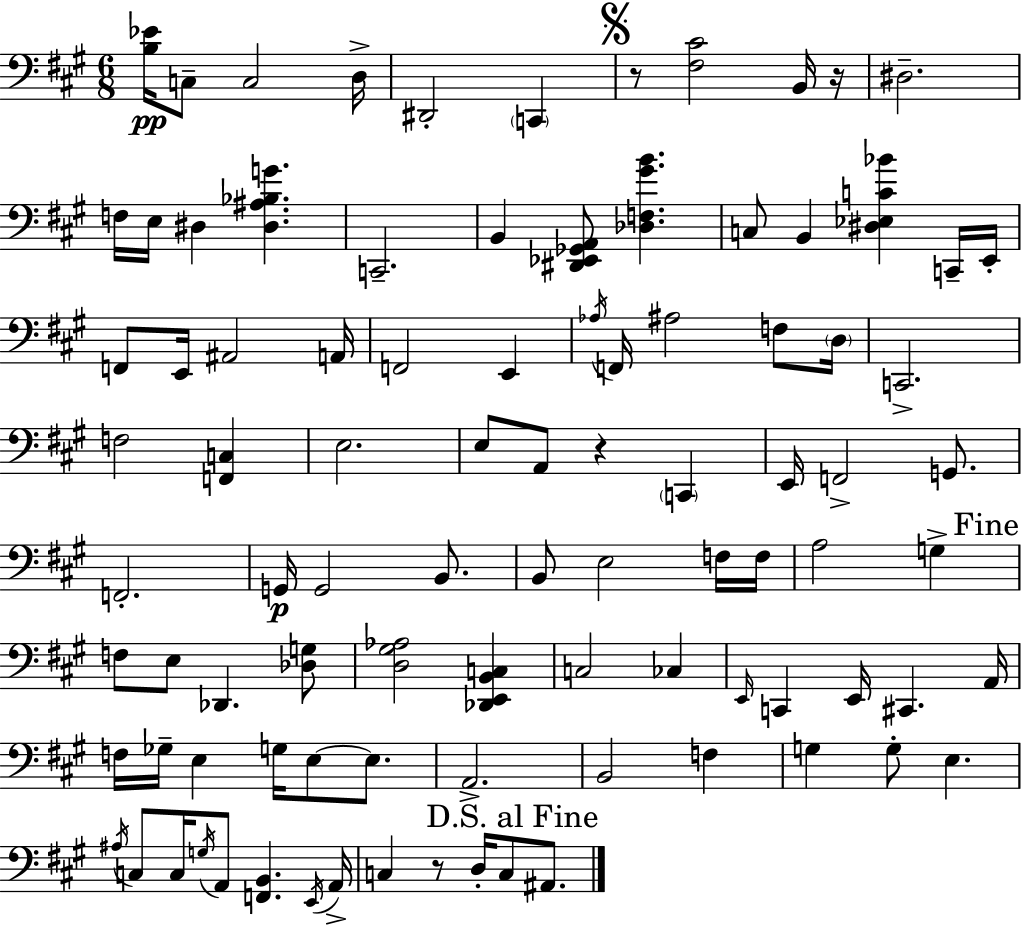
{
  \clef bass
  \numericTimeSignature
  \time 6/8
  \key a \major
  <b ees'>16\pp c8-- c2 d16-> | dis,2-. \parenthesize c,4 | \mark \markup { \musicglyph "scripts.segno" } r8 <fis cis'>2 b,16 r16 | dis2.-- | \break f16 e16 dis4 <dis ais bes g'>4. | c,2.-- | b,4 <dis, ees, ges, a,>8 <des f gis' b'>4. | c8 b,4 <dis ees c' bes'>4 c,16-- e,16-. | \break f,8 e,16 ais,2 a,16 | f,2 e,4 | \acciaccatura { aes16 } f,16 ais2 f8 \parenthesize d16 | c,2.-> | \break f2 <f, c>4 | e2. | e8 a,8 r4 \parenthesize c,4 | e,16 f,2-> g,8. | \break f,2.-. | g,16\p g,2 b,8. | b,8 e2 f16 f16 | a2 g4-> | \break \once \override Score.RehearsalMark.break-visibility = #begin-of-line-invisible \once \override Score.RehearsalMark.self-alignment-X = #RIGHT \mark "Fine" f8 e8 des,4. <des g>8 | <d gis aes>2 <des, e, b, c>4 | c2 ces4 | \grace { e,16 } c,4 e,16 cis,4. a,16 | \break f16 ges16-- e4 g16 e8~ e8. | a,2.-> | b,2 f4 | g4 g8-. e4. | \break \acciaccatura { ais16 } c8 c16 \acciaccatura { g16 } a,8 <f, b,>4. \acciaccatura { e,16 } a,16-> | c4 r8 d16-. c8 ais,8. | \once \override Score.RehearsalMark.break-visibility = #begin-of-line-invisible \once \override Score.RehearsalMark.self-alignment-X = #RIGHT \mark "D.S. al Fine" \bar "|."
}